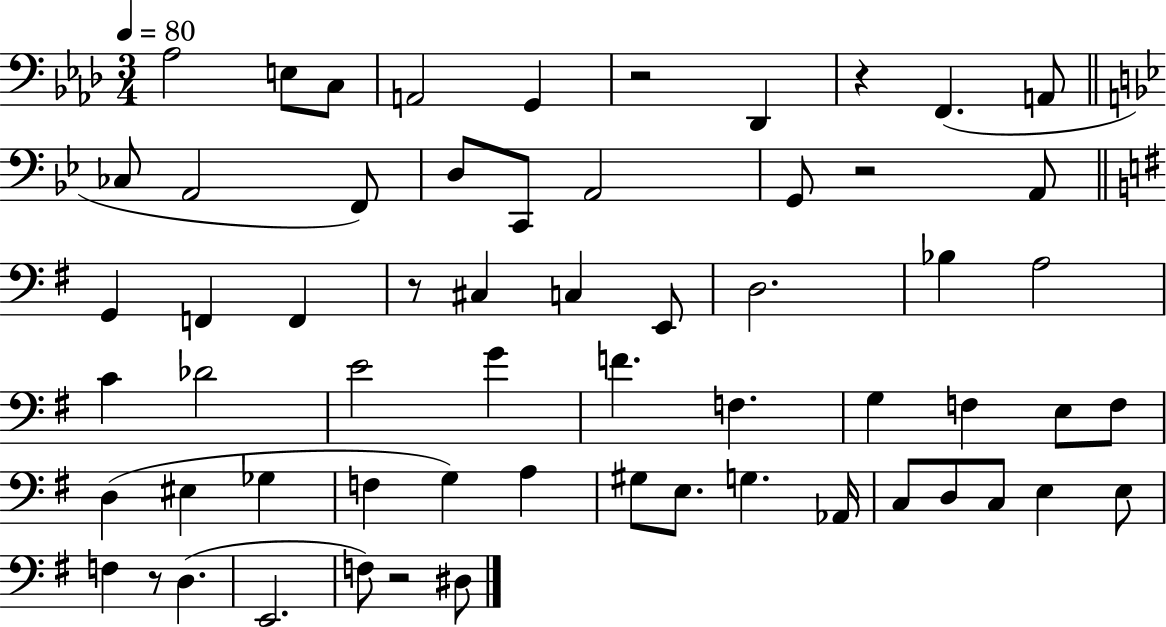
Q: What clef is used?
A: bass